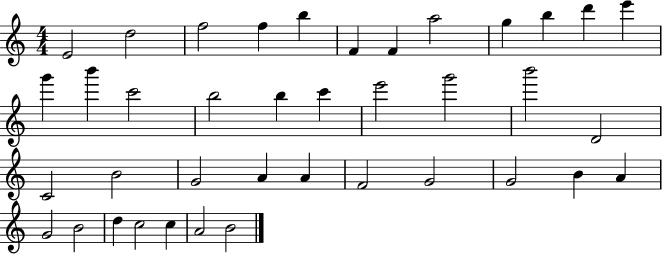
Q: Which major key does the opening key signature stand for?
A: C major